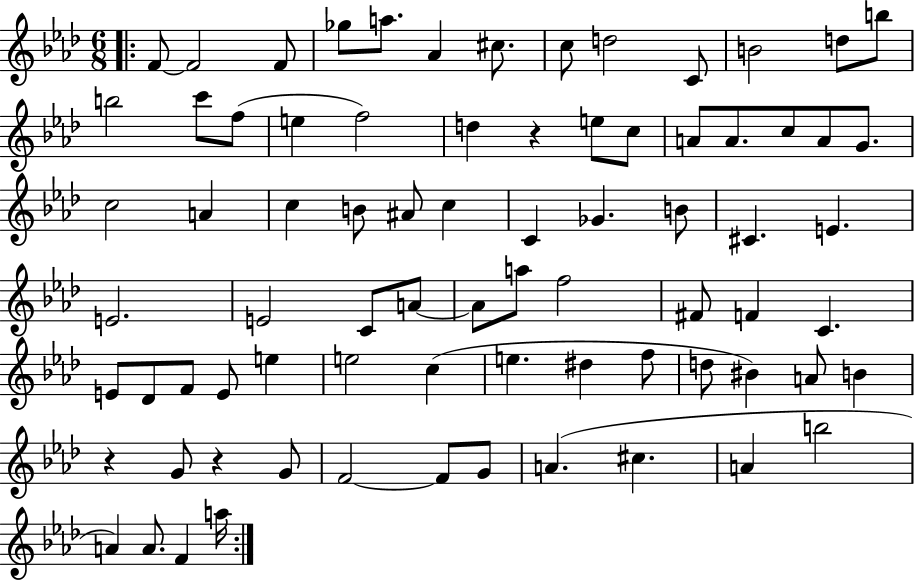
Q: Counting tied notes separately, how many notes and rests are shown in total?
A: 77